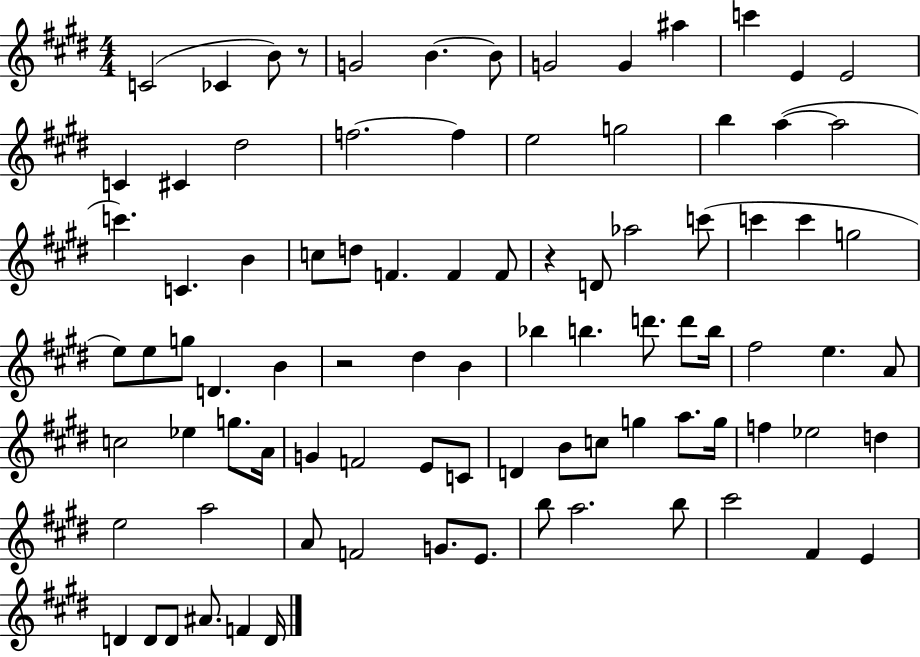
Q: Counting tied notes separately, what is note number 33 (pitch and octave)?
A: C6